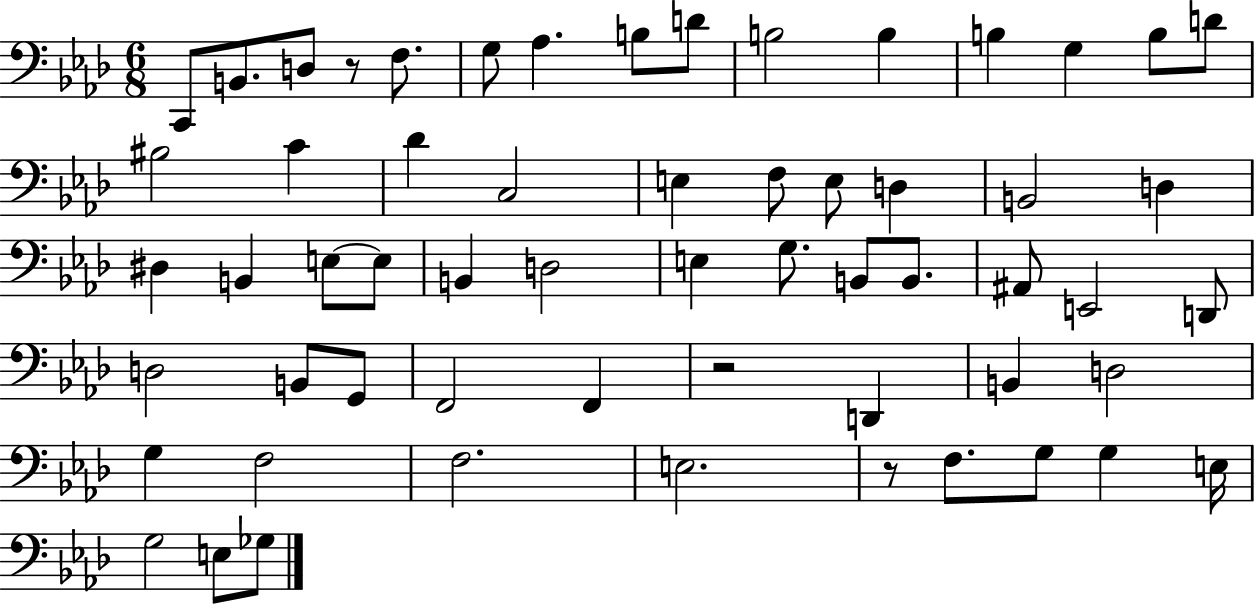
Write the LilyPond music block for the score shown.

{
  \clef bass
  \numericTimeSignature
  \time 6/8
  \key aes \major
  c,8 b,8. d8 r8 f8. | g8 aes4. b8 d'8 | b2 b4 | b4 g4 b8 d'8 | \break bis2 c'4 | des'4 c2 | e4 f8 e8 d4 | b,2 d4 | \break dis4 b,4 e8~ e8 | b,4 d2 | e4 g8. b,8 b,8. | ais,8 e,2 d,8 | \break d2 b,8 g,8 | f,2 f,4 | r2 d,4 | b,4 d2 | \break g4 f2 | f2. | e2. | r8 f8. g8 g4 e16 | \break g2 e8 ges8 | \bar "|."
}